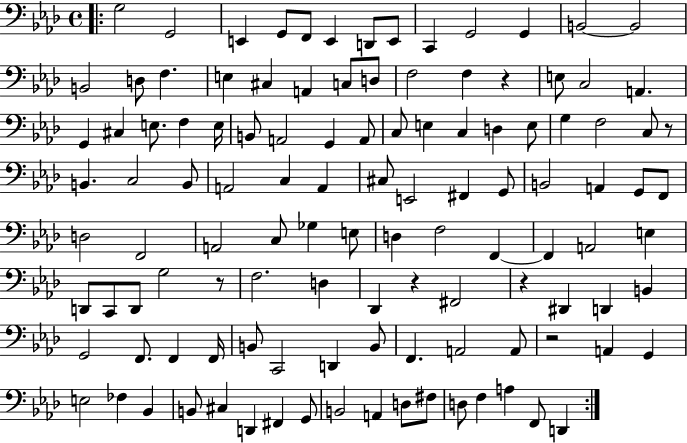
G3/h G2/h E2/q G2/e F2/e E2/q D2/e E2/e C2/q G2/h G2/q B2/h B2/h B2/h D3/e F3/q. E3/q C#3/q A2/q C3/e D3/e F3/h F3/q R/q E3/e C3/h A2/q. G2/q C#3/q E3/e. F3/q E3/s B2/e A2/h G2/q A2/e C3/e E3/q C3/q D3/q E3/e G3/q F3/h C3/e R/e B2/q. C3/h B2/e A2/h C3/q A2/q C#3/e E2/h F#2/q G2/e B2/h A2/q G2/e F2/e D3/h F2/h A2/h C3/e Gb3/q E3/e D3/q F3/h F2/q F2/q A2/h E3/q D2/e C2/e D2/e G3/h R/e F3/h. D3/q Db2/q R/q F#2/h R/q D#2/q D2/q B2/q G2/h F2/e. F2/q F2/s B2/e C2/h D2/q B2/e F2/q. A2/h A2/e R/h A2/q G2/q E3/h Fb3/q Bb2/q B2/e C#3/q D2/q F#2/q G2/e B2/h A2/q D3/e F#3/e D3/e F3/q A3/q F2/e D2/q